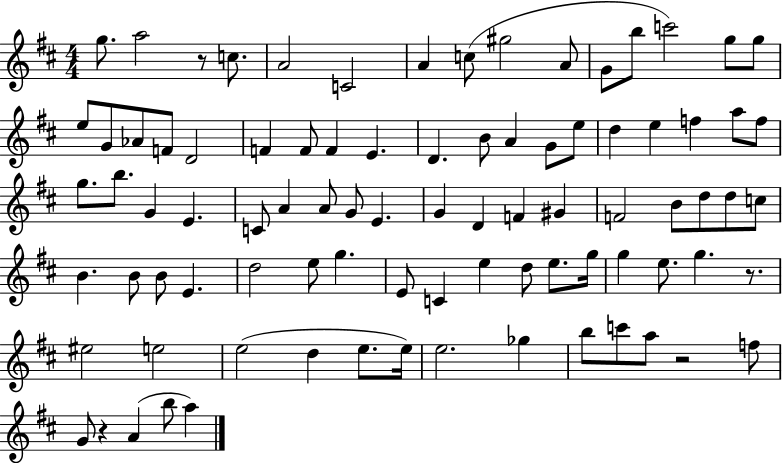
{
  \clef treble
  \numericTimeSignature
  \time 4/4
  \key d \major
  g''8. a''2 r8 c''8. | a'2 c'2 | a'4 c''8( gis''2 a'8 | g'8 b''8 c'''2) g''8 g''8 | \break e''8 g'8 aes'8 f'8 d'2 | f'4 f'8 f'4 e'4. | d'4. b'8 a'4 g'8 e''8 | d''4 e''4 f''4 a''8 f''8 | \break g''8. b''8. g'4 e'4. | c'8 a'4 a'8 g'8 e'4. | g'4 d'4 f'4 gis'4 | f'2 b'8 d''8 d''8 c''8 | \break b'4. b'8 b'8 e'4. | d''2 e''8 g''4. | e'8 c'4 e''4 d''8 e''8. g''16 | g''4 e''8. g''4. r8. | \break eis''2 e''2 | e''2( d''4 e''8. e''16) | e''2. ges''4 | b''8 c'''8 a''8 r2 f''8 | \break g'8 r4 a'4( b''8 a''4) | \bar "|."
}